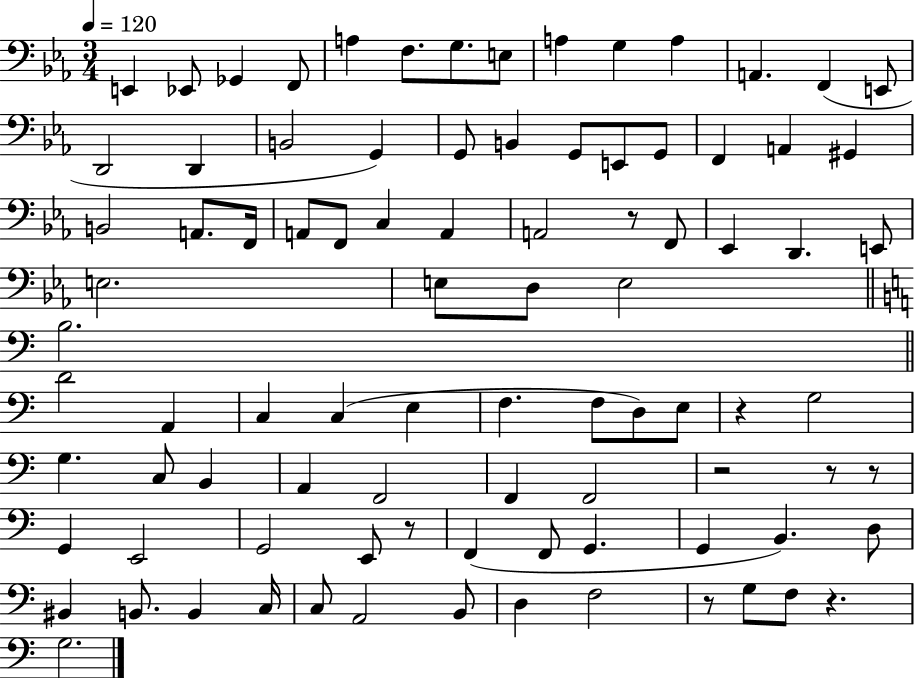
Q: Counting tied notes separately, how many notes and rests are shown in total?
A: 90